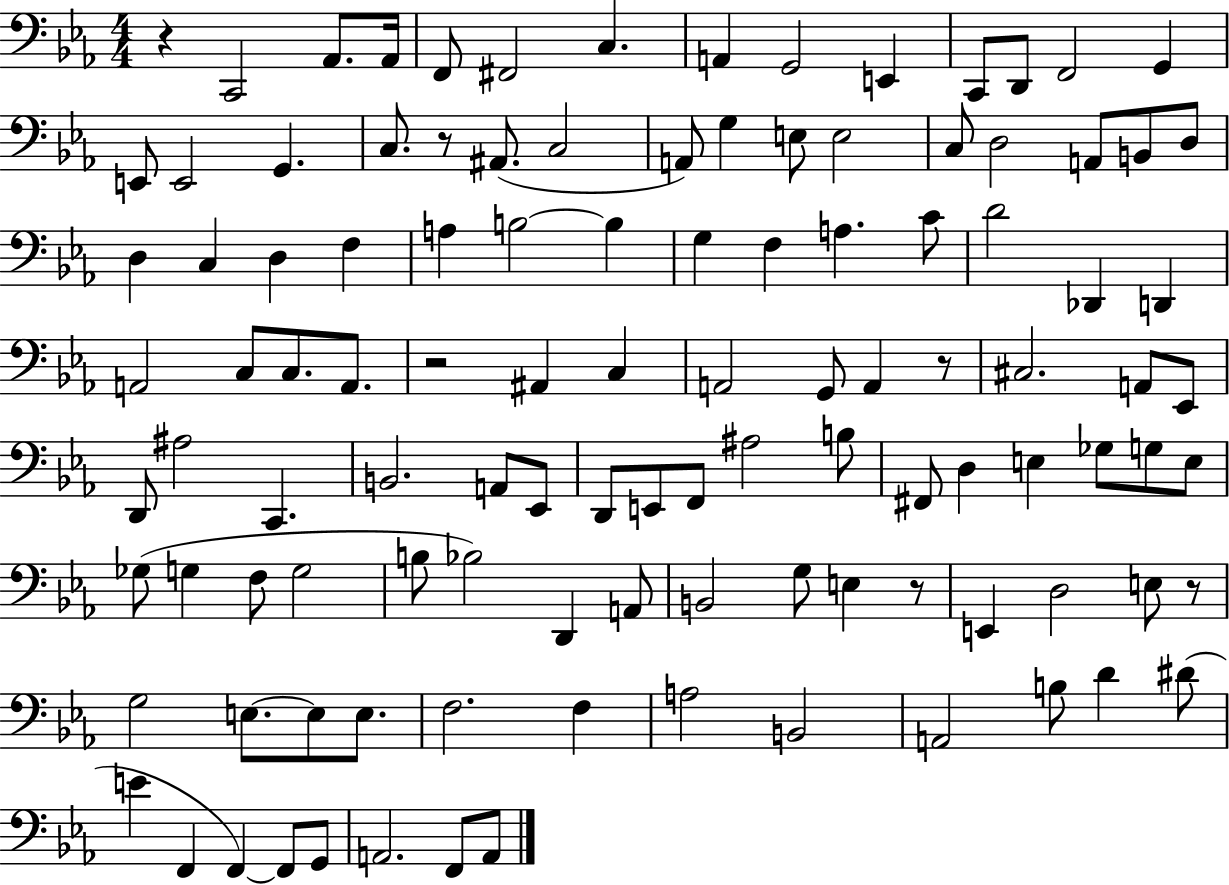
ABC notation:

X:1
T:
M:4/4
L:1/8
K:Eb clef=bass
z2 C,,4 A,,3/2 A,,/2 | F,, ^F,,4 C,3 | =A,,2 G,,4 =E,,2 | C,, D,, F,,4 G,,2 |
=E,, =E,,4 G,,3 | C,3/2 z (^A,,3/2 C,4 | =A,,) G,2 =E, =E,4 | C, D,4 =A,, =B,, D, |
D,2 C,2 D,2 F,2 | =A,2 =B,4- =B,2 | G,2 F,2 =A,3 C | D4 _D,,2 =D,,2 |
=A,,4 C, C,3/2 =A,,3/2 | z4 ^A,,2 C,2 | =A,,4 G,, =A,,2 z | ^C,6 =A,, E,, |
D,, ^A,4 C,,3 | =B,,6 =A,, E,, | D,, =E,, F,, ^A,4 =B, | ^F,, D,2 =E,2 _G, =G, =E, |
(_G, =G,2 F, =G,4 | =B, _B,4) D,,2 =A,, | =B,,4 G, =E,2 z | =E,,2 D,4 =E, z |
G,4 =E,3/2- =E, =E,3/2 | F,6 F,2 | =A,4 =B,,4 | =A,,4 =B, D2 (^D |
=E2 F,,2 F,,2-) F,, G,, | =A,,6 F,, =A,, |]